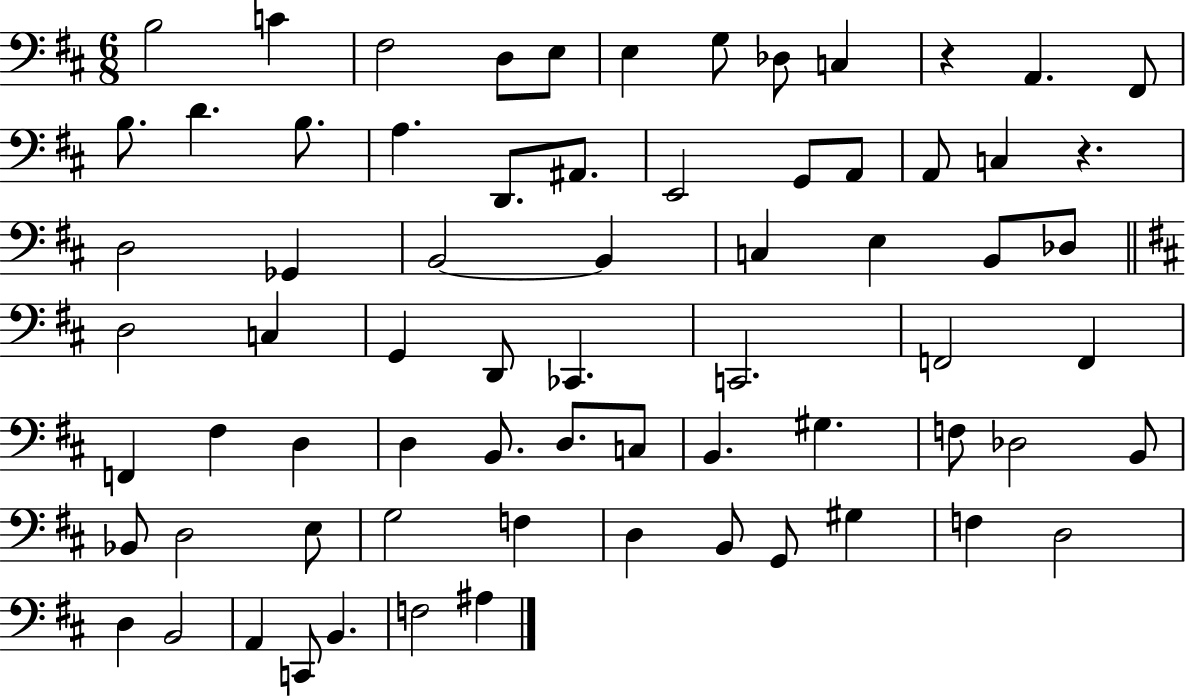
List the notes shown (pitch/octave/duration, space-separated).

B3/h C4/q F#3/h D3/e E3/e E3/q G3/e Db3/e C3/q R/q A2/q. F#2/e B3/e. D4/q. B3/e. A3/q. D2/e. A#2/e. E2/h G2/e A2/e A2/e C3/q R/q. D3/h Gb2/q B2/h B2/q C3/q E3/q B2/e Db3/e D3/h C3/q G2/q D2/e Cb2/q. C2/h. F2/h F2/q F2/q F#3/q D3/q D3/q B2/e. D3/e. C3/e B2/q. G#3/q. F3/e Db3/h B2/e Bb2/e D3/h E3/e G3/h F3/q D3/q B2/e G2/e G#3/q F3/q D3/h D3/q B2/h A2/q C2/e B2/q. F3/h A#3/q